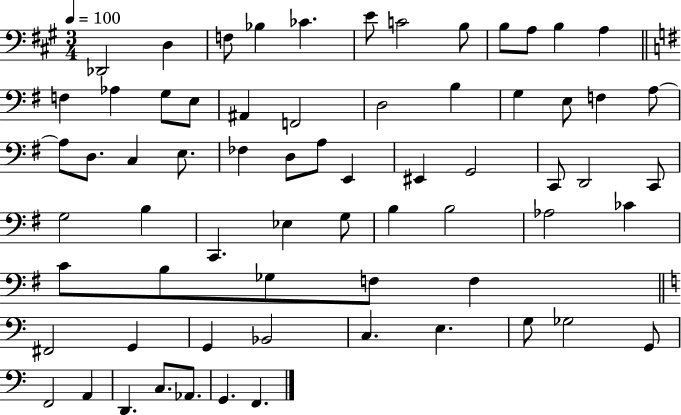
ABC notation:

X:1
T:
M:3/4
L:1/8
Q:1/4=100
K:A clef=bass
_D,,4 =D,2 | =F, _B,2 _C3 | E =C4 B, | B, A, B,2 A,2 ||
K:G clef=bass
=F,2 _A,2 G, E, | ^A,,2 =F,,4 | D,4 B,2 | G,2 E, =F,2 A,- |
A, D,3/2 C,2 E,3/2 | _F,2 D, A, E,,2 | ^E,,2 G,,4 | C,, D,,4 C,, |
G,4 B,2 | C,,3 _E,2 G, | B,2 B,4 | _A,4 _C2 |
C B, _G, =F, =F,2 ||
K:C clef=bass
^F,,4 G,,2 | G,,2 _B,,4 | C,3 E,3 | G, _G,4 =G,, |
F,,4 A,,2 | D,,3 C,3/2 _A,,3/2 | G,,3 F,,3 |]